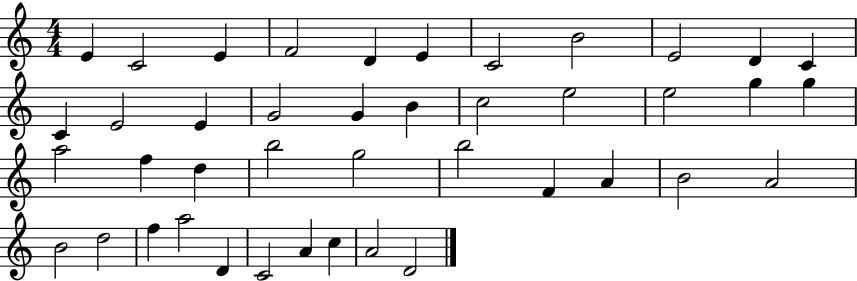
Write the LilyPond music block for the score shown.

{
  \clef treble
  \numericTimeSignature
  \time 4/4
  \key c \major
  e'4 c'2 e'4 | f'2 d'4 e'4 | c'2 b'2 | e'2 d'4 c'4 | \break c'4 e'2 e'4 | g'2 g'4 b'4 | c''2 e''2 | e''2 g''4 g''4 | \break a''2 f''4 d''4 | b''2 g''2 | b''2 f'4 a'4 | b'2 a'2 | \break b'2 d''2 | f''4 a''2 d'4 | c'2 a'4 c''4 | a'2 d'2 | \break \bar "|."
}